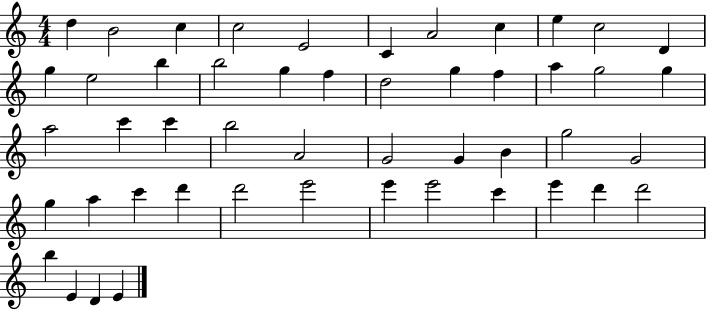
D5/q B4/h C5/q C5/h E4/h C4/q A4/h C5/q E5/q C5/h D4/q G5/q E5/h B5/q B5/h G5/q F5/q D5/h G5/q F5/q A5/q G5/h G5/q A5/h C6/q C6/q B5/h A4/h G4/h G4/q B4/q G5/h G4/h G5/q A5/q C6/q D6/q D6/h E6/h E6/q E6/h C6/q E6/q D6/q D6/h B5/q E4/q D4/q E4/q